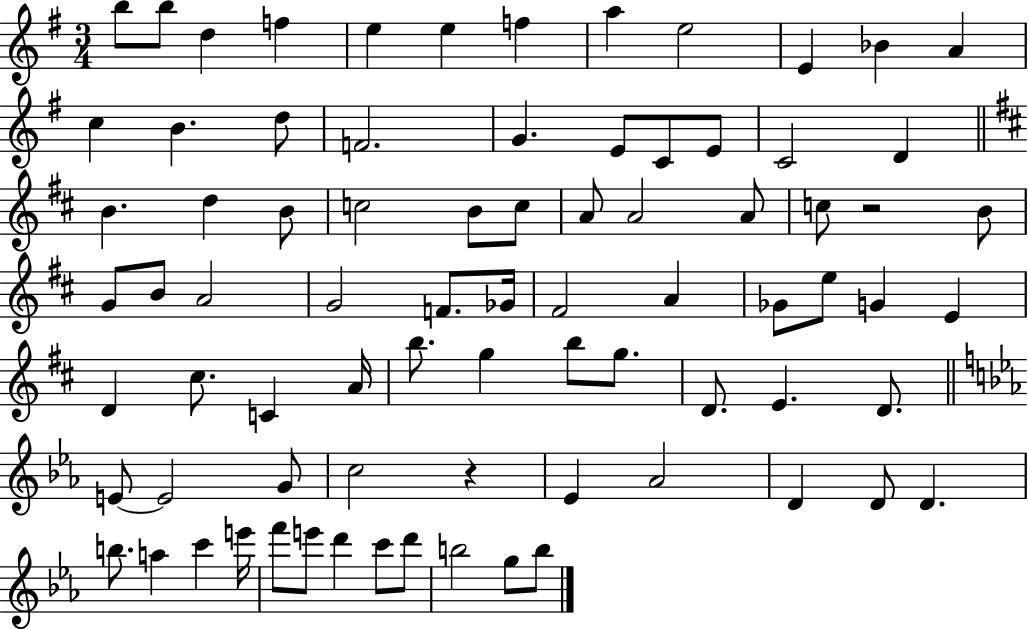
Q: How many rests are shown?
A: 2